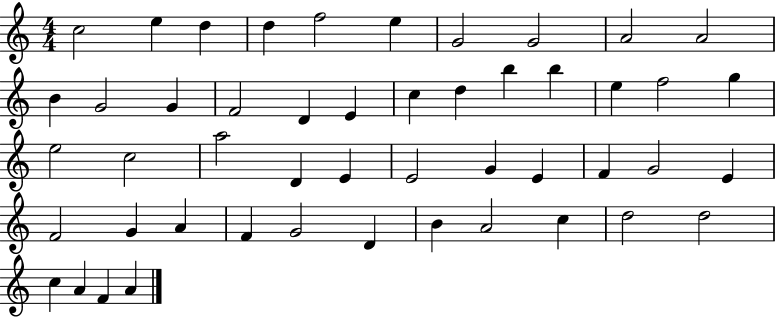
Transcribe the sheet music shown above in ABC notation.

X:1
T:
M:4/4
L:1/8
K:C
c4 e2 d2 | d2 f4 e2 | G4 G4 | A4 A4 |
B2 G4 G2 | F4 D2 E2 | c2 d2 b2 b2 | e2 f4 g2 |
e4 c4 | a4 D2 E2 | E4 G2 E2 | F2 G4 E2 |
F4 G2 A2 | F2 G4 D2 | B2 A4 c2 | d4 d4 |
c2 A2 F2 A2 |]